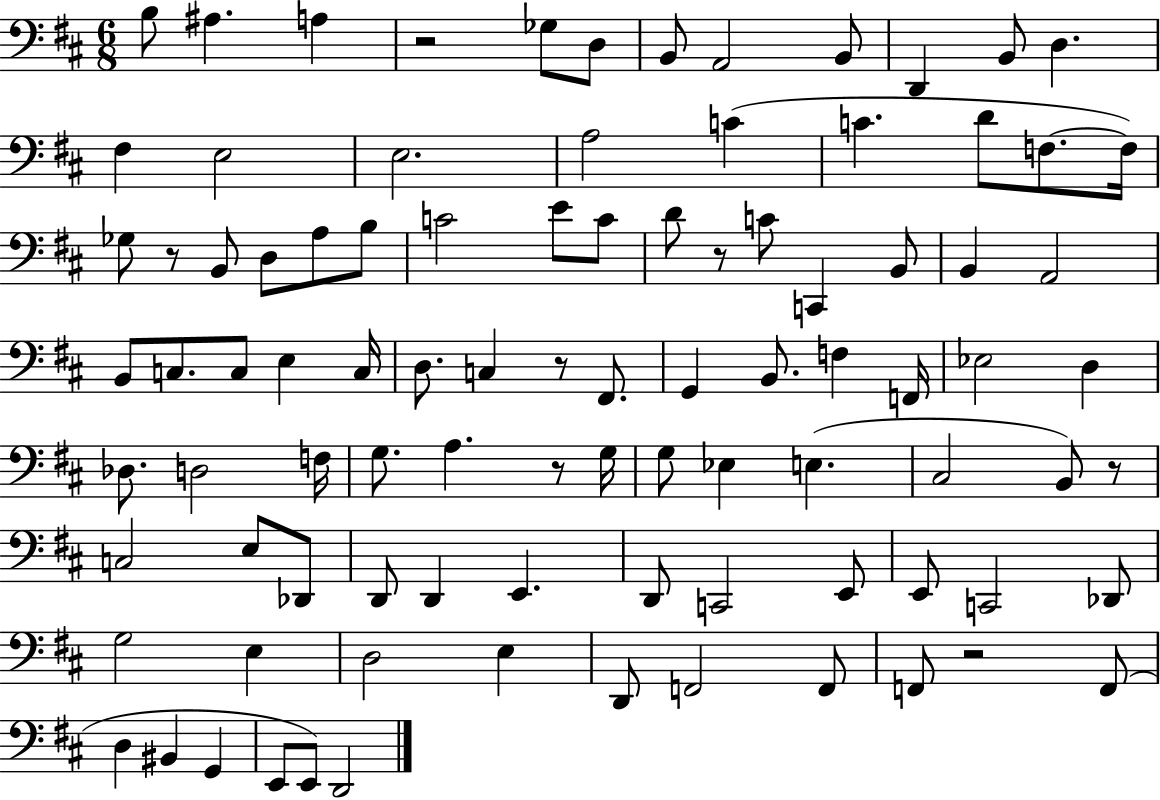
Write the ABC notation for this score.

X:1
T:
M:6/8
L:1/8
K:D clef=bass
B, ^A,3 =A,2 | z4 _G, D, | B,, A,,4 B,, | D,,2 B,, D,3 |
F,2 E,4 | E,6 | A,4 (=C2 | =C3 D =F,3/2- =F,/2) |
_G, z B,, D, A, B, | =C4 E =C | D z =C =C,,2 B,, | B,,2 A,,4 |
B,, =C,3/2 =C, E,2 =C,/2 | D,3/2 =C,2 z F,,3/2 | G,,2 B,,3/2 =F,2 =F,,/2 | _E,4 D,2 |
_D,3/2 =D,4 =F,/2 | G,3/2 A,3 z G,/2 | G, _E,2 (=E,3 | C,4 B,,) z |
=C,4 E, _D,, | D,, D,,2 E,,3 | D,, =C,,4 E,, | E,, =C,,4 _D,, |
G,4 E,2 | D,4 E,2 | D,, =F,,4 =F,, | =F,, z4 (=F,, |
D,2 ^B,,2 G,,2 | E,, E,,) D,,4 |]